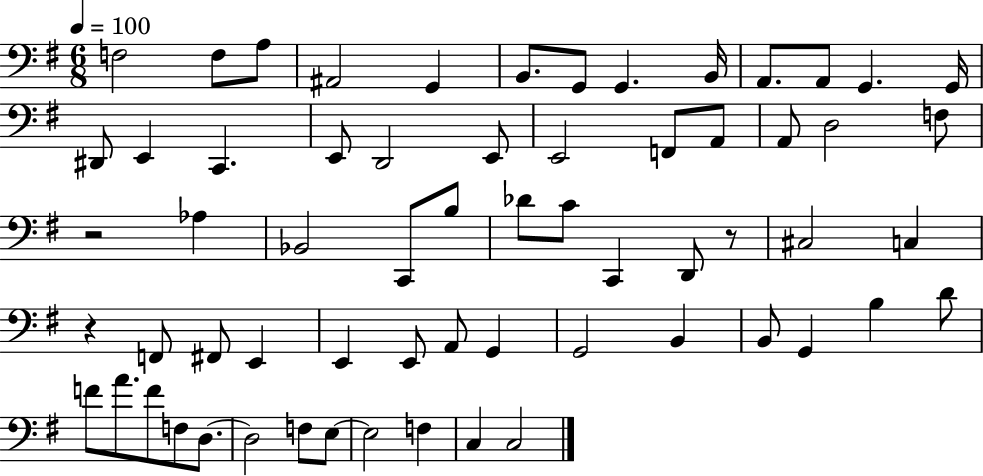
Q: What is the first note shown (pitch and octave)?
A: F3